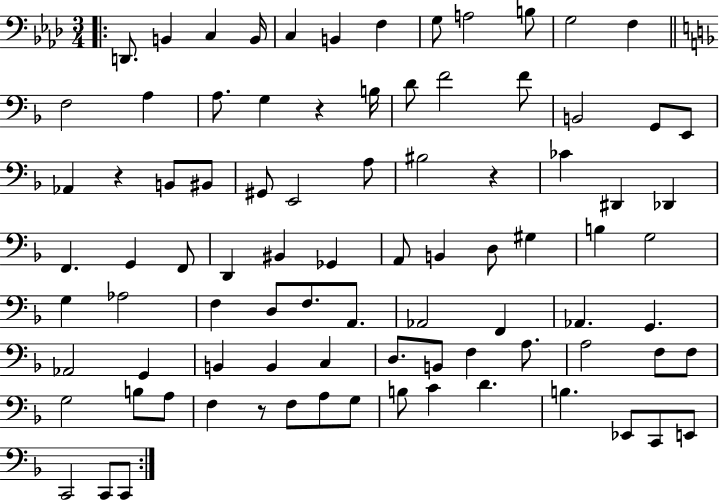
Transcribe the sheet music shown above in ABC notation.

X:1
T:
M:3/4
L:1/8
K:Ab clef=bass
|: =D,,3/2 =B,,2 C,2 =B,,/2 | C,2 =B,,2 F,2 | G, =A,4 =B, | G,4 F,2 ||
K:F clef=bass
F,4 A,2 | A,3/2 G,2 z2 =B,/2 | D F4 F | =B,,4 G,, E,, |
_A,,2 z2 =B,, ^B,, | ^G,, E,,4 A, | ^B,4 z2 | _C2 ^D,,2 _D,,2 |
F,,3 G,,2 F,, | D,,2 ^B,,2 _G,,2 | A,, =B,,2 D, ^G,2 | =B,2 G,4 |
G,2 _A,4 | F,2 D, F,3/2 A,,3/2 | _A,,4 F,,2 | _A,,3 G,,3 |
_A,,4 G,,2 | =B,,2 =B,,2 C,2 | D,3/2 =B,, F,2 A,3/2 | A,4 F, F, |
G,4 =B, A, | F,2 z F, A, G, | =B, C2 D3 | =B,3 _E,, C,, =E,, |
C,,4 C,, C,, :|